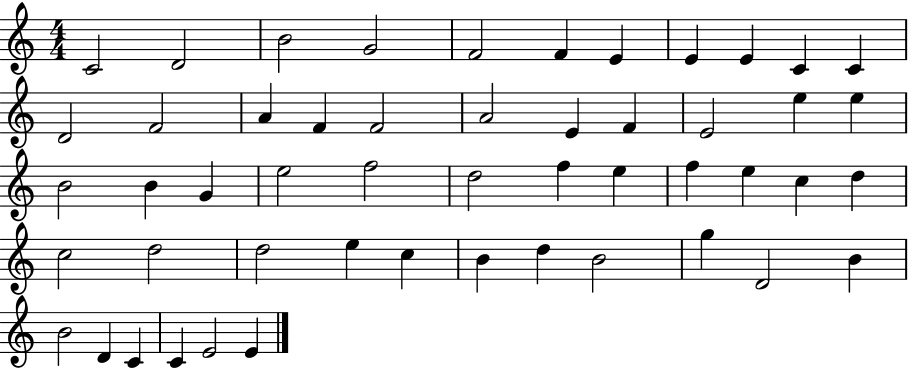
C4/h D4/h B4/h G4/h F4/h F4/q E4/q E4/q E4/q C4/q C4/q D4/h F4/h A4/q F4/q F4/h A4/h E4/q F4/q E4/h E5/q E5/q B4/h B4/q G4/q E5/h F5/h D5/h F5/q E5/q F5/q E5/q C5/q D5/q C5/h D5/h D5/h E5/q C5/q B4/q D5/q B4/h G5/q D4/h B4/q B4/h D4/q C4/q C4/q E4/h E4/q